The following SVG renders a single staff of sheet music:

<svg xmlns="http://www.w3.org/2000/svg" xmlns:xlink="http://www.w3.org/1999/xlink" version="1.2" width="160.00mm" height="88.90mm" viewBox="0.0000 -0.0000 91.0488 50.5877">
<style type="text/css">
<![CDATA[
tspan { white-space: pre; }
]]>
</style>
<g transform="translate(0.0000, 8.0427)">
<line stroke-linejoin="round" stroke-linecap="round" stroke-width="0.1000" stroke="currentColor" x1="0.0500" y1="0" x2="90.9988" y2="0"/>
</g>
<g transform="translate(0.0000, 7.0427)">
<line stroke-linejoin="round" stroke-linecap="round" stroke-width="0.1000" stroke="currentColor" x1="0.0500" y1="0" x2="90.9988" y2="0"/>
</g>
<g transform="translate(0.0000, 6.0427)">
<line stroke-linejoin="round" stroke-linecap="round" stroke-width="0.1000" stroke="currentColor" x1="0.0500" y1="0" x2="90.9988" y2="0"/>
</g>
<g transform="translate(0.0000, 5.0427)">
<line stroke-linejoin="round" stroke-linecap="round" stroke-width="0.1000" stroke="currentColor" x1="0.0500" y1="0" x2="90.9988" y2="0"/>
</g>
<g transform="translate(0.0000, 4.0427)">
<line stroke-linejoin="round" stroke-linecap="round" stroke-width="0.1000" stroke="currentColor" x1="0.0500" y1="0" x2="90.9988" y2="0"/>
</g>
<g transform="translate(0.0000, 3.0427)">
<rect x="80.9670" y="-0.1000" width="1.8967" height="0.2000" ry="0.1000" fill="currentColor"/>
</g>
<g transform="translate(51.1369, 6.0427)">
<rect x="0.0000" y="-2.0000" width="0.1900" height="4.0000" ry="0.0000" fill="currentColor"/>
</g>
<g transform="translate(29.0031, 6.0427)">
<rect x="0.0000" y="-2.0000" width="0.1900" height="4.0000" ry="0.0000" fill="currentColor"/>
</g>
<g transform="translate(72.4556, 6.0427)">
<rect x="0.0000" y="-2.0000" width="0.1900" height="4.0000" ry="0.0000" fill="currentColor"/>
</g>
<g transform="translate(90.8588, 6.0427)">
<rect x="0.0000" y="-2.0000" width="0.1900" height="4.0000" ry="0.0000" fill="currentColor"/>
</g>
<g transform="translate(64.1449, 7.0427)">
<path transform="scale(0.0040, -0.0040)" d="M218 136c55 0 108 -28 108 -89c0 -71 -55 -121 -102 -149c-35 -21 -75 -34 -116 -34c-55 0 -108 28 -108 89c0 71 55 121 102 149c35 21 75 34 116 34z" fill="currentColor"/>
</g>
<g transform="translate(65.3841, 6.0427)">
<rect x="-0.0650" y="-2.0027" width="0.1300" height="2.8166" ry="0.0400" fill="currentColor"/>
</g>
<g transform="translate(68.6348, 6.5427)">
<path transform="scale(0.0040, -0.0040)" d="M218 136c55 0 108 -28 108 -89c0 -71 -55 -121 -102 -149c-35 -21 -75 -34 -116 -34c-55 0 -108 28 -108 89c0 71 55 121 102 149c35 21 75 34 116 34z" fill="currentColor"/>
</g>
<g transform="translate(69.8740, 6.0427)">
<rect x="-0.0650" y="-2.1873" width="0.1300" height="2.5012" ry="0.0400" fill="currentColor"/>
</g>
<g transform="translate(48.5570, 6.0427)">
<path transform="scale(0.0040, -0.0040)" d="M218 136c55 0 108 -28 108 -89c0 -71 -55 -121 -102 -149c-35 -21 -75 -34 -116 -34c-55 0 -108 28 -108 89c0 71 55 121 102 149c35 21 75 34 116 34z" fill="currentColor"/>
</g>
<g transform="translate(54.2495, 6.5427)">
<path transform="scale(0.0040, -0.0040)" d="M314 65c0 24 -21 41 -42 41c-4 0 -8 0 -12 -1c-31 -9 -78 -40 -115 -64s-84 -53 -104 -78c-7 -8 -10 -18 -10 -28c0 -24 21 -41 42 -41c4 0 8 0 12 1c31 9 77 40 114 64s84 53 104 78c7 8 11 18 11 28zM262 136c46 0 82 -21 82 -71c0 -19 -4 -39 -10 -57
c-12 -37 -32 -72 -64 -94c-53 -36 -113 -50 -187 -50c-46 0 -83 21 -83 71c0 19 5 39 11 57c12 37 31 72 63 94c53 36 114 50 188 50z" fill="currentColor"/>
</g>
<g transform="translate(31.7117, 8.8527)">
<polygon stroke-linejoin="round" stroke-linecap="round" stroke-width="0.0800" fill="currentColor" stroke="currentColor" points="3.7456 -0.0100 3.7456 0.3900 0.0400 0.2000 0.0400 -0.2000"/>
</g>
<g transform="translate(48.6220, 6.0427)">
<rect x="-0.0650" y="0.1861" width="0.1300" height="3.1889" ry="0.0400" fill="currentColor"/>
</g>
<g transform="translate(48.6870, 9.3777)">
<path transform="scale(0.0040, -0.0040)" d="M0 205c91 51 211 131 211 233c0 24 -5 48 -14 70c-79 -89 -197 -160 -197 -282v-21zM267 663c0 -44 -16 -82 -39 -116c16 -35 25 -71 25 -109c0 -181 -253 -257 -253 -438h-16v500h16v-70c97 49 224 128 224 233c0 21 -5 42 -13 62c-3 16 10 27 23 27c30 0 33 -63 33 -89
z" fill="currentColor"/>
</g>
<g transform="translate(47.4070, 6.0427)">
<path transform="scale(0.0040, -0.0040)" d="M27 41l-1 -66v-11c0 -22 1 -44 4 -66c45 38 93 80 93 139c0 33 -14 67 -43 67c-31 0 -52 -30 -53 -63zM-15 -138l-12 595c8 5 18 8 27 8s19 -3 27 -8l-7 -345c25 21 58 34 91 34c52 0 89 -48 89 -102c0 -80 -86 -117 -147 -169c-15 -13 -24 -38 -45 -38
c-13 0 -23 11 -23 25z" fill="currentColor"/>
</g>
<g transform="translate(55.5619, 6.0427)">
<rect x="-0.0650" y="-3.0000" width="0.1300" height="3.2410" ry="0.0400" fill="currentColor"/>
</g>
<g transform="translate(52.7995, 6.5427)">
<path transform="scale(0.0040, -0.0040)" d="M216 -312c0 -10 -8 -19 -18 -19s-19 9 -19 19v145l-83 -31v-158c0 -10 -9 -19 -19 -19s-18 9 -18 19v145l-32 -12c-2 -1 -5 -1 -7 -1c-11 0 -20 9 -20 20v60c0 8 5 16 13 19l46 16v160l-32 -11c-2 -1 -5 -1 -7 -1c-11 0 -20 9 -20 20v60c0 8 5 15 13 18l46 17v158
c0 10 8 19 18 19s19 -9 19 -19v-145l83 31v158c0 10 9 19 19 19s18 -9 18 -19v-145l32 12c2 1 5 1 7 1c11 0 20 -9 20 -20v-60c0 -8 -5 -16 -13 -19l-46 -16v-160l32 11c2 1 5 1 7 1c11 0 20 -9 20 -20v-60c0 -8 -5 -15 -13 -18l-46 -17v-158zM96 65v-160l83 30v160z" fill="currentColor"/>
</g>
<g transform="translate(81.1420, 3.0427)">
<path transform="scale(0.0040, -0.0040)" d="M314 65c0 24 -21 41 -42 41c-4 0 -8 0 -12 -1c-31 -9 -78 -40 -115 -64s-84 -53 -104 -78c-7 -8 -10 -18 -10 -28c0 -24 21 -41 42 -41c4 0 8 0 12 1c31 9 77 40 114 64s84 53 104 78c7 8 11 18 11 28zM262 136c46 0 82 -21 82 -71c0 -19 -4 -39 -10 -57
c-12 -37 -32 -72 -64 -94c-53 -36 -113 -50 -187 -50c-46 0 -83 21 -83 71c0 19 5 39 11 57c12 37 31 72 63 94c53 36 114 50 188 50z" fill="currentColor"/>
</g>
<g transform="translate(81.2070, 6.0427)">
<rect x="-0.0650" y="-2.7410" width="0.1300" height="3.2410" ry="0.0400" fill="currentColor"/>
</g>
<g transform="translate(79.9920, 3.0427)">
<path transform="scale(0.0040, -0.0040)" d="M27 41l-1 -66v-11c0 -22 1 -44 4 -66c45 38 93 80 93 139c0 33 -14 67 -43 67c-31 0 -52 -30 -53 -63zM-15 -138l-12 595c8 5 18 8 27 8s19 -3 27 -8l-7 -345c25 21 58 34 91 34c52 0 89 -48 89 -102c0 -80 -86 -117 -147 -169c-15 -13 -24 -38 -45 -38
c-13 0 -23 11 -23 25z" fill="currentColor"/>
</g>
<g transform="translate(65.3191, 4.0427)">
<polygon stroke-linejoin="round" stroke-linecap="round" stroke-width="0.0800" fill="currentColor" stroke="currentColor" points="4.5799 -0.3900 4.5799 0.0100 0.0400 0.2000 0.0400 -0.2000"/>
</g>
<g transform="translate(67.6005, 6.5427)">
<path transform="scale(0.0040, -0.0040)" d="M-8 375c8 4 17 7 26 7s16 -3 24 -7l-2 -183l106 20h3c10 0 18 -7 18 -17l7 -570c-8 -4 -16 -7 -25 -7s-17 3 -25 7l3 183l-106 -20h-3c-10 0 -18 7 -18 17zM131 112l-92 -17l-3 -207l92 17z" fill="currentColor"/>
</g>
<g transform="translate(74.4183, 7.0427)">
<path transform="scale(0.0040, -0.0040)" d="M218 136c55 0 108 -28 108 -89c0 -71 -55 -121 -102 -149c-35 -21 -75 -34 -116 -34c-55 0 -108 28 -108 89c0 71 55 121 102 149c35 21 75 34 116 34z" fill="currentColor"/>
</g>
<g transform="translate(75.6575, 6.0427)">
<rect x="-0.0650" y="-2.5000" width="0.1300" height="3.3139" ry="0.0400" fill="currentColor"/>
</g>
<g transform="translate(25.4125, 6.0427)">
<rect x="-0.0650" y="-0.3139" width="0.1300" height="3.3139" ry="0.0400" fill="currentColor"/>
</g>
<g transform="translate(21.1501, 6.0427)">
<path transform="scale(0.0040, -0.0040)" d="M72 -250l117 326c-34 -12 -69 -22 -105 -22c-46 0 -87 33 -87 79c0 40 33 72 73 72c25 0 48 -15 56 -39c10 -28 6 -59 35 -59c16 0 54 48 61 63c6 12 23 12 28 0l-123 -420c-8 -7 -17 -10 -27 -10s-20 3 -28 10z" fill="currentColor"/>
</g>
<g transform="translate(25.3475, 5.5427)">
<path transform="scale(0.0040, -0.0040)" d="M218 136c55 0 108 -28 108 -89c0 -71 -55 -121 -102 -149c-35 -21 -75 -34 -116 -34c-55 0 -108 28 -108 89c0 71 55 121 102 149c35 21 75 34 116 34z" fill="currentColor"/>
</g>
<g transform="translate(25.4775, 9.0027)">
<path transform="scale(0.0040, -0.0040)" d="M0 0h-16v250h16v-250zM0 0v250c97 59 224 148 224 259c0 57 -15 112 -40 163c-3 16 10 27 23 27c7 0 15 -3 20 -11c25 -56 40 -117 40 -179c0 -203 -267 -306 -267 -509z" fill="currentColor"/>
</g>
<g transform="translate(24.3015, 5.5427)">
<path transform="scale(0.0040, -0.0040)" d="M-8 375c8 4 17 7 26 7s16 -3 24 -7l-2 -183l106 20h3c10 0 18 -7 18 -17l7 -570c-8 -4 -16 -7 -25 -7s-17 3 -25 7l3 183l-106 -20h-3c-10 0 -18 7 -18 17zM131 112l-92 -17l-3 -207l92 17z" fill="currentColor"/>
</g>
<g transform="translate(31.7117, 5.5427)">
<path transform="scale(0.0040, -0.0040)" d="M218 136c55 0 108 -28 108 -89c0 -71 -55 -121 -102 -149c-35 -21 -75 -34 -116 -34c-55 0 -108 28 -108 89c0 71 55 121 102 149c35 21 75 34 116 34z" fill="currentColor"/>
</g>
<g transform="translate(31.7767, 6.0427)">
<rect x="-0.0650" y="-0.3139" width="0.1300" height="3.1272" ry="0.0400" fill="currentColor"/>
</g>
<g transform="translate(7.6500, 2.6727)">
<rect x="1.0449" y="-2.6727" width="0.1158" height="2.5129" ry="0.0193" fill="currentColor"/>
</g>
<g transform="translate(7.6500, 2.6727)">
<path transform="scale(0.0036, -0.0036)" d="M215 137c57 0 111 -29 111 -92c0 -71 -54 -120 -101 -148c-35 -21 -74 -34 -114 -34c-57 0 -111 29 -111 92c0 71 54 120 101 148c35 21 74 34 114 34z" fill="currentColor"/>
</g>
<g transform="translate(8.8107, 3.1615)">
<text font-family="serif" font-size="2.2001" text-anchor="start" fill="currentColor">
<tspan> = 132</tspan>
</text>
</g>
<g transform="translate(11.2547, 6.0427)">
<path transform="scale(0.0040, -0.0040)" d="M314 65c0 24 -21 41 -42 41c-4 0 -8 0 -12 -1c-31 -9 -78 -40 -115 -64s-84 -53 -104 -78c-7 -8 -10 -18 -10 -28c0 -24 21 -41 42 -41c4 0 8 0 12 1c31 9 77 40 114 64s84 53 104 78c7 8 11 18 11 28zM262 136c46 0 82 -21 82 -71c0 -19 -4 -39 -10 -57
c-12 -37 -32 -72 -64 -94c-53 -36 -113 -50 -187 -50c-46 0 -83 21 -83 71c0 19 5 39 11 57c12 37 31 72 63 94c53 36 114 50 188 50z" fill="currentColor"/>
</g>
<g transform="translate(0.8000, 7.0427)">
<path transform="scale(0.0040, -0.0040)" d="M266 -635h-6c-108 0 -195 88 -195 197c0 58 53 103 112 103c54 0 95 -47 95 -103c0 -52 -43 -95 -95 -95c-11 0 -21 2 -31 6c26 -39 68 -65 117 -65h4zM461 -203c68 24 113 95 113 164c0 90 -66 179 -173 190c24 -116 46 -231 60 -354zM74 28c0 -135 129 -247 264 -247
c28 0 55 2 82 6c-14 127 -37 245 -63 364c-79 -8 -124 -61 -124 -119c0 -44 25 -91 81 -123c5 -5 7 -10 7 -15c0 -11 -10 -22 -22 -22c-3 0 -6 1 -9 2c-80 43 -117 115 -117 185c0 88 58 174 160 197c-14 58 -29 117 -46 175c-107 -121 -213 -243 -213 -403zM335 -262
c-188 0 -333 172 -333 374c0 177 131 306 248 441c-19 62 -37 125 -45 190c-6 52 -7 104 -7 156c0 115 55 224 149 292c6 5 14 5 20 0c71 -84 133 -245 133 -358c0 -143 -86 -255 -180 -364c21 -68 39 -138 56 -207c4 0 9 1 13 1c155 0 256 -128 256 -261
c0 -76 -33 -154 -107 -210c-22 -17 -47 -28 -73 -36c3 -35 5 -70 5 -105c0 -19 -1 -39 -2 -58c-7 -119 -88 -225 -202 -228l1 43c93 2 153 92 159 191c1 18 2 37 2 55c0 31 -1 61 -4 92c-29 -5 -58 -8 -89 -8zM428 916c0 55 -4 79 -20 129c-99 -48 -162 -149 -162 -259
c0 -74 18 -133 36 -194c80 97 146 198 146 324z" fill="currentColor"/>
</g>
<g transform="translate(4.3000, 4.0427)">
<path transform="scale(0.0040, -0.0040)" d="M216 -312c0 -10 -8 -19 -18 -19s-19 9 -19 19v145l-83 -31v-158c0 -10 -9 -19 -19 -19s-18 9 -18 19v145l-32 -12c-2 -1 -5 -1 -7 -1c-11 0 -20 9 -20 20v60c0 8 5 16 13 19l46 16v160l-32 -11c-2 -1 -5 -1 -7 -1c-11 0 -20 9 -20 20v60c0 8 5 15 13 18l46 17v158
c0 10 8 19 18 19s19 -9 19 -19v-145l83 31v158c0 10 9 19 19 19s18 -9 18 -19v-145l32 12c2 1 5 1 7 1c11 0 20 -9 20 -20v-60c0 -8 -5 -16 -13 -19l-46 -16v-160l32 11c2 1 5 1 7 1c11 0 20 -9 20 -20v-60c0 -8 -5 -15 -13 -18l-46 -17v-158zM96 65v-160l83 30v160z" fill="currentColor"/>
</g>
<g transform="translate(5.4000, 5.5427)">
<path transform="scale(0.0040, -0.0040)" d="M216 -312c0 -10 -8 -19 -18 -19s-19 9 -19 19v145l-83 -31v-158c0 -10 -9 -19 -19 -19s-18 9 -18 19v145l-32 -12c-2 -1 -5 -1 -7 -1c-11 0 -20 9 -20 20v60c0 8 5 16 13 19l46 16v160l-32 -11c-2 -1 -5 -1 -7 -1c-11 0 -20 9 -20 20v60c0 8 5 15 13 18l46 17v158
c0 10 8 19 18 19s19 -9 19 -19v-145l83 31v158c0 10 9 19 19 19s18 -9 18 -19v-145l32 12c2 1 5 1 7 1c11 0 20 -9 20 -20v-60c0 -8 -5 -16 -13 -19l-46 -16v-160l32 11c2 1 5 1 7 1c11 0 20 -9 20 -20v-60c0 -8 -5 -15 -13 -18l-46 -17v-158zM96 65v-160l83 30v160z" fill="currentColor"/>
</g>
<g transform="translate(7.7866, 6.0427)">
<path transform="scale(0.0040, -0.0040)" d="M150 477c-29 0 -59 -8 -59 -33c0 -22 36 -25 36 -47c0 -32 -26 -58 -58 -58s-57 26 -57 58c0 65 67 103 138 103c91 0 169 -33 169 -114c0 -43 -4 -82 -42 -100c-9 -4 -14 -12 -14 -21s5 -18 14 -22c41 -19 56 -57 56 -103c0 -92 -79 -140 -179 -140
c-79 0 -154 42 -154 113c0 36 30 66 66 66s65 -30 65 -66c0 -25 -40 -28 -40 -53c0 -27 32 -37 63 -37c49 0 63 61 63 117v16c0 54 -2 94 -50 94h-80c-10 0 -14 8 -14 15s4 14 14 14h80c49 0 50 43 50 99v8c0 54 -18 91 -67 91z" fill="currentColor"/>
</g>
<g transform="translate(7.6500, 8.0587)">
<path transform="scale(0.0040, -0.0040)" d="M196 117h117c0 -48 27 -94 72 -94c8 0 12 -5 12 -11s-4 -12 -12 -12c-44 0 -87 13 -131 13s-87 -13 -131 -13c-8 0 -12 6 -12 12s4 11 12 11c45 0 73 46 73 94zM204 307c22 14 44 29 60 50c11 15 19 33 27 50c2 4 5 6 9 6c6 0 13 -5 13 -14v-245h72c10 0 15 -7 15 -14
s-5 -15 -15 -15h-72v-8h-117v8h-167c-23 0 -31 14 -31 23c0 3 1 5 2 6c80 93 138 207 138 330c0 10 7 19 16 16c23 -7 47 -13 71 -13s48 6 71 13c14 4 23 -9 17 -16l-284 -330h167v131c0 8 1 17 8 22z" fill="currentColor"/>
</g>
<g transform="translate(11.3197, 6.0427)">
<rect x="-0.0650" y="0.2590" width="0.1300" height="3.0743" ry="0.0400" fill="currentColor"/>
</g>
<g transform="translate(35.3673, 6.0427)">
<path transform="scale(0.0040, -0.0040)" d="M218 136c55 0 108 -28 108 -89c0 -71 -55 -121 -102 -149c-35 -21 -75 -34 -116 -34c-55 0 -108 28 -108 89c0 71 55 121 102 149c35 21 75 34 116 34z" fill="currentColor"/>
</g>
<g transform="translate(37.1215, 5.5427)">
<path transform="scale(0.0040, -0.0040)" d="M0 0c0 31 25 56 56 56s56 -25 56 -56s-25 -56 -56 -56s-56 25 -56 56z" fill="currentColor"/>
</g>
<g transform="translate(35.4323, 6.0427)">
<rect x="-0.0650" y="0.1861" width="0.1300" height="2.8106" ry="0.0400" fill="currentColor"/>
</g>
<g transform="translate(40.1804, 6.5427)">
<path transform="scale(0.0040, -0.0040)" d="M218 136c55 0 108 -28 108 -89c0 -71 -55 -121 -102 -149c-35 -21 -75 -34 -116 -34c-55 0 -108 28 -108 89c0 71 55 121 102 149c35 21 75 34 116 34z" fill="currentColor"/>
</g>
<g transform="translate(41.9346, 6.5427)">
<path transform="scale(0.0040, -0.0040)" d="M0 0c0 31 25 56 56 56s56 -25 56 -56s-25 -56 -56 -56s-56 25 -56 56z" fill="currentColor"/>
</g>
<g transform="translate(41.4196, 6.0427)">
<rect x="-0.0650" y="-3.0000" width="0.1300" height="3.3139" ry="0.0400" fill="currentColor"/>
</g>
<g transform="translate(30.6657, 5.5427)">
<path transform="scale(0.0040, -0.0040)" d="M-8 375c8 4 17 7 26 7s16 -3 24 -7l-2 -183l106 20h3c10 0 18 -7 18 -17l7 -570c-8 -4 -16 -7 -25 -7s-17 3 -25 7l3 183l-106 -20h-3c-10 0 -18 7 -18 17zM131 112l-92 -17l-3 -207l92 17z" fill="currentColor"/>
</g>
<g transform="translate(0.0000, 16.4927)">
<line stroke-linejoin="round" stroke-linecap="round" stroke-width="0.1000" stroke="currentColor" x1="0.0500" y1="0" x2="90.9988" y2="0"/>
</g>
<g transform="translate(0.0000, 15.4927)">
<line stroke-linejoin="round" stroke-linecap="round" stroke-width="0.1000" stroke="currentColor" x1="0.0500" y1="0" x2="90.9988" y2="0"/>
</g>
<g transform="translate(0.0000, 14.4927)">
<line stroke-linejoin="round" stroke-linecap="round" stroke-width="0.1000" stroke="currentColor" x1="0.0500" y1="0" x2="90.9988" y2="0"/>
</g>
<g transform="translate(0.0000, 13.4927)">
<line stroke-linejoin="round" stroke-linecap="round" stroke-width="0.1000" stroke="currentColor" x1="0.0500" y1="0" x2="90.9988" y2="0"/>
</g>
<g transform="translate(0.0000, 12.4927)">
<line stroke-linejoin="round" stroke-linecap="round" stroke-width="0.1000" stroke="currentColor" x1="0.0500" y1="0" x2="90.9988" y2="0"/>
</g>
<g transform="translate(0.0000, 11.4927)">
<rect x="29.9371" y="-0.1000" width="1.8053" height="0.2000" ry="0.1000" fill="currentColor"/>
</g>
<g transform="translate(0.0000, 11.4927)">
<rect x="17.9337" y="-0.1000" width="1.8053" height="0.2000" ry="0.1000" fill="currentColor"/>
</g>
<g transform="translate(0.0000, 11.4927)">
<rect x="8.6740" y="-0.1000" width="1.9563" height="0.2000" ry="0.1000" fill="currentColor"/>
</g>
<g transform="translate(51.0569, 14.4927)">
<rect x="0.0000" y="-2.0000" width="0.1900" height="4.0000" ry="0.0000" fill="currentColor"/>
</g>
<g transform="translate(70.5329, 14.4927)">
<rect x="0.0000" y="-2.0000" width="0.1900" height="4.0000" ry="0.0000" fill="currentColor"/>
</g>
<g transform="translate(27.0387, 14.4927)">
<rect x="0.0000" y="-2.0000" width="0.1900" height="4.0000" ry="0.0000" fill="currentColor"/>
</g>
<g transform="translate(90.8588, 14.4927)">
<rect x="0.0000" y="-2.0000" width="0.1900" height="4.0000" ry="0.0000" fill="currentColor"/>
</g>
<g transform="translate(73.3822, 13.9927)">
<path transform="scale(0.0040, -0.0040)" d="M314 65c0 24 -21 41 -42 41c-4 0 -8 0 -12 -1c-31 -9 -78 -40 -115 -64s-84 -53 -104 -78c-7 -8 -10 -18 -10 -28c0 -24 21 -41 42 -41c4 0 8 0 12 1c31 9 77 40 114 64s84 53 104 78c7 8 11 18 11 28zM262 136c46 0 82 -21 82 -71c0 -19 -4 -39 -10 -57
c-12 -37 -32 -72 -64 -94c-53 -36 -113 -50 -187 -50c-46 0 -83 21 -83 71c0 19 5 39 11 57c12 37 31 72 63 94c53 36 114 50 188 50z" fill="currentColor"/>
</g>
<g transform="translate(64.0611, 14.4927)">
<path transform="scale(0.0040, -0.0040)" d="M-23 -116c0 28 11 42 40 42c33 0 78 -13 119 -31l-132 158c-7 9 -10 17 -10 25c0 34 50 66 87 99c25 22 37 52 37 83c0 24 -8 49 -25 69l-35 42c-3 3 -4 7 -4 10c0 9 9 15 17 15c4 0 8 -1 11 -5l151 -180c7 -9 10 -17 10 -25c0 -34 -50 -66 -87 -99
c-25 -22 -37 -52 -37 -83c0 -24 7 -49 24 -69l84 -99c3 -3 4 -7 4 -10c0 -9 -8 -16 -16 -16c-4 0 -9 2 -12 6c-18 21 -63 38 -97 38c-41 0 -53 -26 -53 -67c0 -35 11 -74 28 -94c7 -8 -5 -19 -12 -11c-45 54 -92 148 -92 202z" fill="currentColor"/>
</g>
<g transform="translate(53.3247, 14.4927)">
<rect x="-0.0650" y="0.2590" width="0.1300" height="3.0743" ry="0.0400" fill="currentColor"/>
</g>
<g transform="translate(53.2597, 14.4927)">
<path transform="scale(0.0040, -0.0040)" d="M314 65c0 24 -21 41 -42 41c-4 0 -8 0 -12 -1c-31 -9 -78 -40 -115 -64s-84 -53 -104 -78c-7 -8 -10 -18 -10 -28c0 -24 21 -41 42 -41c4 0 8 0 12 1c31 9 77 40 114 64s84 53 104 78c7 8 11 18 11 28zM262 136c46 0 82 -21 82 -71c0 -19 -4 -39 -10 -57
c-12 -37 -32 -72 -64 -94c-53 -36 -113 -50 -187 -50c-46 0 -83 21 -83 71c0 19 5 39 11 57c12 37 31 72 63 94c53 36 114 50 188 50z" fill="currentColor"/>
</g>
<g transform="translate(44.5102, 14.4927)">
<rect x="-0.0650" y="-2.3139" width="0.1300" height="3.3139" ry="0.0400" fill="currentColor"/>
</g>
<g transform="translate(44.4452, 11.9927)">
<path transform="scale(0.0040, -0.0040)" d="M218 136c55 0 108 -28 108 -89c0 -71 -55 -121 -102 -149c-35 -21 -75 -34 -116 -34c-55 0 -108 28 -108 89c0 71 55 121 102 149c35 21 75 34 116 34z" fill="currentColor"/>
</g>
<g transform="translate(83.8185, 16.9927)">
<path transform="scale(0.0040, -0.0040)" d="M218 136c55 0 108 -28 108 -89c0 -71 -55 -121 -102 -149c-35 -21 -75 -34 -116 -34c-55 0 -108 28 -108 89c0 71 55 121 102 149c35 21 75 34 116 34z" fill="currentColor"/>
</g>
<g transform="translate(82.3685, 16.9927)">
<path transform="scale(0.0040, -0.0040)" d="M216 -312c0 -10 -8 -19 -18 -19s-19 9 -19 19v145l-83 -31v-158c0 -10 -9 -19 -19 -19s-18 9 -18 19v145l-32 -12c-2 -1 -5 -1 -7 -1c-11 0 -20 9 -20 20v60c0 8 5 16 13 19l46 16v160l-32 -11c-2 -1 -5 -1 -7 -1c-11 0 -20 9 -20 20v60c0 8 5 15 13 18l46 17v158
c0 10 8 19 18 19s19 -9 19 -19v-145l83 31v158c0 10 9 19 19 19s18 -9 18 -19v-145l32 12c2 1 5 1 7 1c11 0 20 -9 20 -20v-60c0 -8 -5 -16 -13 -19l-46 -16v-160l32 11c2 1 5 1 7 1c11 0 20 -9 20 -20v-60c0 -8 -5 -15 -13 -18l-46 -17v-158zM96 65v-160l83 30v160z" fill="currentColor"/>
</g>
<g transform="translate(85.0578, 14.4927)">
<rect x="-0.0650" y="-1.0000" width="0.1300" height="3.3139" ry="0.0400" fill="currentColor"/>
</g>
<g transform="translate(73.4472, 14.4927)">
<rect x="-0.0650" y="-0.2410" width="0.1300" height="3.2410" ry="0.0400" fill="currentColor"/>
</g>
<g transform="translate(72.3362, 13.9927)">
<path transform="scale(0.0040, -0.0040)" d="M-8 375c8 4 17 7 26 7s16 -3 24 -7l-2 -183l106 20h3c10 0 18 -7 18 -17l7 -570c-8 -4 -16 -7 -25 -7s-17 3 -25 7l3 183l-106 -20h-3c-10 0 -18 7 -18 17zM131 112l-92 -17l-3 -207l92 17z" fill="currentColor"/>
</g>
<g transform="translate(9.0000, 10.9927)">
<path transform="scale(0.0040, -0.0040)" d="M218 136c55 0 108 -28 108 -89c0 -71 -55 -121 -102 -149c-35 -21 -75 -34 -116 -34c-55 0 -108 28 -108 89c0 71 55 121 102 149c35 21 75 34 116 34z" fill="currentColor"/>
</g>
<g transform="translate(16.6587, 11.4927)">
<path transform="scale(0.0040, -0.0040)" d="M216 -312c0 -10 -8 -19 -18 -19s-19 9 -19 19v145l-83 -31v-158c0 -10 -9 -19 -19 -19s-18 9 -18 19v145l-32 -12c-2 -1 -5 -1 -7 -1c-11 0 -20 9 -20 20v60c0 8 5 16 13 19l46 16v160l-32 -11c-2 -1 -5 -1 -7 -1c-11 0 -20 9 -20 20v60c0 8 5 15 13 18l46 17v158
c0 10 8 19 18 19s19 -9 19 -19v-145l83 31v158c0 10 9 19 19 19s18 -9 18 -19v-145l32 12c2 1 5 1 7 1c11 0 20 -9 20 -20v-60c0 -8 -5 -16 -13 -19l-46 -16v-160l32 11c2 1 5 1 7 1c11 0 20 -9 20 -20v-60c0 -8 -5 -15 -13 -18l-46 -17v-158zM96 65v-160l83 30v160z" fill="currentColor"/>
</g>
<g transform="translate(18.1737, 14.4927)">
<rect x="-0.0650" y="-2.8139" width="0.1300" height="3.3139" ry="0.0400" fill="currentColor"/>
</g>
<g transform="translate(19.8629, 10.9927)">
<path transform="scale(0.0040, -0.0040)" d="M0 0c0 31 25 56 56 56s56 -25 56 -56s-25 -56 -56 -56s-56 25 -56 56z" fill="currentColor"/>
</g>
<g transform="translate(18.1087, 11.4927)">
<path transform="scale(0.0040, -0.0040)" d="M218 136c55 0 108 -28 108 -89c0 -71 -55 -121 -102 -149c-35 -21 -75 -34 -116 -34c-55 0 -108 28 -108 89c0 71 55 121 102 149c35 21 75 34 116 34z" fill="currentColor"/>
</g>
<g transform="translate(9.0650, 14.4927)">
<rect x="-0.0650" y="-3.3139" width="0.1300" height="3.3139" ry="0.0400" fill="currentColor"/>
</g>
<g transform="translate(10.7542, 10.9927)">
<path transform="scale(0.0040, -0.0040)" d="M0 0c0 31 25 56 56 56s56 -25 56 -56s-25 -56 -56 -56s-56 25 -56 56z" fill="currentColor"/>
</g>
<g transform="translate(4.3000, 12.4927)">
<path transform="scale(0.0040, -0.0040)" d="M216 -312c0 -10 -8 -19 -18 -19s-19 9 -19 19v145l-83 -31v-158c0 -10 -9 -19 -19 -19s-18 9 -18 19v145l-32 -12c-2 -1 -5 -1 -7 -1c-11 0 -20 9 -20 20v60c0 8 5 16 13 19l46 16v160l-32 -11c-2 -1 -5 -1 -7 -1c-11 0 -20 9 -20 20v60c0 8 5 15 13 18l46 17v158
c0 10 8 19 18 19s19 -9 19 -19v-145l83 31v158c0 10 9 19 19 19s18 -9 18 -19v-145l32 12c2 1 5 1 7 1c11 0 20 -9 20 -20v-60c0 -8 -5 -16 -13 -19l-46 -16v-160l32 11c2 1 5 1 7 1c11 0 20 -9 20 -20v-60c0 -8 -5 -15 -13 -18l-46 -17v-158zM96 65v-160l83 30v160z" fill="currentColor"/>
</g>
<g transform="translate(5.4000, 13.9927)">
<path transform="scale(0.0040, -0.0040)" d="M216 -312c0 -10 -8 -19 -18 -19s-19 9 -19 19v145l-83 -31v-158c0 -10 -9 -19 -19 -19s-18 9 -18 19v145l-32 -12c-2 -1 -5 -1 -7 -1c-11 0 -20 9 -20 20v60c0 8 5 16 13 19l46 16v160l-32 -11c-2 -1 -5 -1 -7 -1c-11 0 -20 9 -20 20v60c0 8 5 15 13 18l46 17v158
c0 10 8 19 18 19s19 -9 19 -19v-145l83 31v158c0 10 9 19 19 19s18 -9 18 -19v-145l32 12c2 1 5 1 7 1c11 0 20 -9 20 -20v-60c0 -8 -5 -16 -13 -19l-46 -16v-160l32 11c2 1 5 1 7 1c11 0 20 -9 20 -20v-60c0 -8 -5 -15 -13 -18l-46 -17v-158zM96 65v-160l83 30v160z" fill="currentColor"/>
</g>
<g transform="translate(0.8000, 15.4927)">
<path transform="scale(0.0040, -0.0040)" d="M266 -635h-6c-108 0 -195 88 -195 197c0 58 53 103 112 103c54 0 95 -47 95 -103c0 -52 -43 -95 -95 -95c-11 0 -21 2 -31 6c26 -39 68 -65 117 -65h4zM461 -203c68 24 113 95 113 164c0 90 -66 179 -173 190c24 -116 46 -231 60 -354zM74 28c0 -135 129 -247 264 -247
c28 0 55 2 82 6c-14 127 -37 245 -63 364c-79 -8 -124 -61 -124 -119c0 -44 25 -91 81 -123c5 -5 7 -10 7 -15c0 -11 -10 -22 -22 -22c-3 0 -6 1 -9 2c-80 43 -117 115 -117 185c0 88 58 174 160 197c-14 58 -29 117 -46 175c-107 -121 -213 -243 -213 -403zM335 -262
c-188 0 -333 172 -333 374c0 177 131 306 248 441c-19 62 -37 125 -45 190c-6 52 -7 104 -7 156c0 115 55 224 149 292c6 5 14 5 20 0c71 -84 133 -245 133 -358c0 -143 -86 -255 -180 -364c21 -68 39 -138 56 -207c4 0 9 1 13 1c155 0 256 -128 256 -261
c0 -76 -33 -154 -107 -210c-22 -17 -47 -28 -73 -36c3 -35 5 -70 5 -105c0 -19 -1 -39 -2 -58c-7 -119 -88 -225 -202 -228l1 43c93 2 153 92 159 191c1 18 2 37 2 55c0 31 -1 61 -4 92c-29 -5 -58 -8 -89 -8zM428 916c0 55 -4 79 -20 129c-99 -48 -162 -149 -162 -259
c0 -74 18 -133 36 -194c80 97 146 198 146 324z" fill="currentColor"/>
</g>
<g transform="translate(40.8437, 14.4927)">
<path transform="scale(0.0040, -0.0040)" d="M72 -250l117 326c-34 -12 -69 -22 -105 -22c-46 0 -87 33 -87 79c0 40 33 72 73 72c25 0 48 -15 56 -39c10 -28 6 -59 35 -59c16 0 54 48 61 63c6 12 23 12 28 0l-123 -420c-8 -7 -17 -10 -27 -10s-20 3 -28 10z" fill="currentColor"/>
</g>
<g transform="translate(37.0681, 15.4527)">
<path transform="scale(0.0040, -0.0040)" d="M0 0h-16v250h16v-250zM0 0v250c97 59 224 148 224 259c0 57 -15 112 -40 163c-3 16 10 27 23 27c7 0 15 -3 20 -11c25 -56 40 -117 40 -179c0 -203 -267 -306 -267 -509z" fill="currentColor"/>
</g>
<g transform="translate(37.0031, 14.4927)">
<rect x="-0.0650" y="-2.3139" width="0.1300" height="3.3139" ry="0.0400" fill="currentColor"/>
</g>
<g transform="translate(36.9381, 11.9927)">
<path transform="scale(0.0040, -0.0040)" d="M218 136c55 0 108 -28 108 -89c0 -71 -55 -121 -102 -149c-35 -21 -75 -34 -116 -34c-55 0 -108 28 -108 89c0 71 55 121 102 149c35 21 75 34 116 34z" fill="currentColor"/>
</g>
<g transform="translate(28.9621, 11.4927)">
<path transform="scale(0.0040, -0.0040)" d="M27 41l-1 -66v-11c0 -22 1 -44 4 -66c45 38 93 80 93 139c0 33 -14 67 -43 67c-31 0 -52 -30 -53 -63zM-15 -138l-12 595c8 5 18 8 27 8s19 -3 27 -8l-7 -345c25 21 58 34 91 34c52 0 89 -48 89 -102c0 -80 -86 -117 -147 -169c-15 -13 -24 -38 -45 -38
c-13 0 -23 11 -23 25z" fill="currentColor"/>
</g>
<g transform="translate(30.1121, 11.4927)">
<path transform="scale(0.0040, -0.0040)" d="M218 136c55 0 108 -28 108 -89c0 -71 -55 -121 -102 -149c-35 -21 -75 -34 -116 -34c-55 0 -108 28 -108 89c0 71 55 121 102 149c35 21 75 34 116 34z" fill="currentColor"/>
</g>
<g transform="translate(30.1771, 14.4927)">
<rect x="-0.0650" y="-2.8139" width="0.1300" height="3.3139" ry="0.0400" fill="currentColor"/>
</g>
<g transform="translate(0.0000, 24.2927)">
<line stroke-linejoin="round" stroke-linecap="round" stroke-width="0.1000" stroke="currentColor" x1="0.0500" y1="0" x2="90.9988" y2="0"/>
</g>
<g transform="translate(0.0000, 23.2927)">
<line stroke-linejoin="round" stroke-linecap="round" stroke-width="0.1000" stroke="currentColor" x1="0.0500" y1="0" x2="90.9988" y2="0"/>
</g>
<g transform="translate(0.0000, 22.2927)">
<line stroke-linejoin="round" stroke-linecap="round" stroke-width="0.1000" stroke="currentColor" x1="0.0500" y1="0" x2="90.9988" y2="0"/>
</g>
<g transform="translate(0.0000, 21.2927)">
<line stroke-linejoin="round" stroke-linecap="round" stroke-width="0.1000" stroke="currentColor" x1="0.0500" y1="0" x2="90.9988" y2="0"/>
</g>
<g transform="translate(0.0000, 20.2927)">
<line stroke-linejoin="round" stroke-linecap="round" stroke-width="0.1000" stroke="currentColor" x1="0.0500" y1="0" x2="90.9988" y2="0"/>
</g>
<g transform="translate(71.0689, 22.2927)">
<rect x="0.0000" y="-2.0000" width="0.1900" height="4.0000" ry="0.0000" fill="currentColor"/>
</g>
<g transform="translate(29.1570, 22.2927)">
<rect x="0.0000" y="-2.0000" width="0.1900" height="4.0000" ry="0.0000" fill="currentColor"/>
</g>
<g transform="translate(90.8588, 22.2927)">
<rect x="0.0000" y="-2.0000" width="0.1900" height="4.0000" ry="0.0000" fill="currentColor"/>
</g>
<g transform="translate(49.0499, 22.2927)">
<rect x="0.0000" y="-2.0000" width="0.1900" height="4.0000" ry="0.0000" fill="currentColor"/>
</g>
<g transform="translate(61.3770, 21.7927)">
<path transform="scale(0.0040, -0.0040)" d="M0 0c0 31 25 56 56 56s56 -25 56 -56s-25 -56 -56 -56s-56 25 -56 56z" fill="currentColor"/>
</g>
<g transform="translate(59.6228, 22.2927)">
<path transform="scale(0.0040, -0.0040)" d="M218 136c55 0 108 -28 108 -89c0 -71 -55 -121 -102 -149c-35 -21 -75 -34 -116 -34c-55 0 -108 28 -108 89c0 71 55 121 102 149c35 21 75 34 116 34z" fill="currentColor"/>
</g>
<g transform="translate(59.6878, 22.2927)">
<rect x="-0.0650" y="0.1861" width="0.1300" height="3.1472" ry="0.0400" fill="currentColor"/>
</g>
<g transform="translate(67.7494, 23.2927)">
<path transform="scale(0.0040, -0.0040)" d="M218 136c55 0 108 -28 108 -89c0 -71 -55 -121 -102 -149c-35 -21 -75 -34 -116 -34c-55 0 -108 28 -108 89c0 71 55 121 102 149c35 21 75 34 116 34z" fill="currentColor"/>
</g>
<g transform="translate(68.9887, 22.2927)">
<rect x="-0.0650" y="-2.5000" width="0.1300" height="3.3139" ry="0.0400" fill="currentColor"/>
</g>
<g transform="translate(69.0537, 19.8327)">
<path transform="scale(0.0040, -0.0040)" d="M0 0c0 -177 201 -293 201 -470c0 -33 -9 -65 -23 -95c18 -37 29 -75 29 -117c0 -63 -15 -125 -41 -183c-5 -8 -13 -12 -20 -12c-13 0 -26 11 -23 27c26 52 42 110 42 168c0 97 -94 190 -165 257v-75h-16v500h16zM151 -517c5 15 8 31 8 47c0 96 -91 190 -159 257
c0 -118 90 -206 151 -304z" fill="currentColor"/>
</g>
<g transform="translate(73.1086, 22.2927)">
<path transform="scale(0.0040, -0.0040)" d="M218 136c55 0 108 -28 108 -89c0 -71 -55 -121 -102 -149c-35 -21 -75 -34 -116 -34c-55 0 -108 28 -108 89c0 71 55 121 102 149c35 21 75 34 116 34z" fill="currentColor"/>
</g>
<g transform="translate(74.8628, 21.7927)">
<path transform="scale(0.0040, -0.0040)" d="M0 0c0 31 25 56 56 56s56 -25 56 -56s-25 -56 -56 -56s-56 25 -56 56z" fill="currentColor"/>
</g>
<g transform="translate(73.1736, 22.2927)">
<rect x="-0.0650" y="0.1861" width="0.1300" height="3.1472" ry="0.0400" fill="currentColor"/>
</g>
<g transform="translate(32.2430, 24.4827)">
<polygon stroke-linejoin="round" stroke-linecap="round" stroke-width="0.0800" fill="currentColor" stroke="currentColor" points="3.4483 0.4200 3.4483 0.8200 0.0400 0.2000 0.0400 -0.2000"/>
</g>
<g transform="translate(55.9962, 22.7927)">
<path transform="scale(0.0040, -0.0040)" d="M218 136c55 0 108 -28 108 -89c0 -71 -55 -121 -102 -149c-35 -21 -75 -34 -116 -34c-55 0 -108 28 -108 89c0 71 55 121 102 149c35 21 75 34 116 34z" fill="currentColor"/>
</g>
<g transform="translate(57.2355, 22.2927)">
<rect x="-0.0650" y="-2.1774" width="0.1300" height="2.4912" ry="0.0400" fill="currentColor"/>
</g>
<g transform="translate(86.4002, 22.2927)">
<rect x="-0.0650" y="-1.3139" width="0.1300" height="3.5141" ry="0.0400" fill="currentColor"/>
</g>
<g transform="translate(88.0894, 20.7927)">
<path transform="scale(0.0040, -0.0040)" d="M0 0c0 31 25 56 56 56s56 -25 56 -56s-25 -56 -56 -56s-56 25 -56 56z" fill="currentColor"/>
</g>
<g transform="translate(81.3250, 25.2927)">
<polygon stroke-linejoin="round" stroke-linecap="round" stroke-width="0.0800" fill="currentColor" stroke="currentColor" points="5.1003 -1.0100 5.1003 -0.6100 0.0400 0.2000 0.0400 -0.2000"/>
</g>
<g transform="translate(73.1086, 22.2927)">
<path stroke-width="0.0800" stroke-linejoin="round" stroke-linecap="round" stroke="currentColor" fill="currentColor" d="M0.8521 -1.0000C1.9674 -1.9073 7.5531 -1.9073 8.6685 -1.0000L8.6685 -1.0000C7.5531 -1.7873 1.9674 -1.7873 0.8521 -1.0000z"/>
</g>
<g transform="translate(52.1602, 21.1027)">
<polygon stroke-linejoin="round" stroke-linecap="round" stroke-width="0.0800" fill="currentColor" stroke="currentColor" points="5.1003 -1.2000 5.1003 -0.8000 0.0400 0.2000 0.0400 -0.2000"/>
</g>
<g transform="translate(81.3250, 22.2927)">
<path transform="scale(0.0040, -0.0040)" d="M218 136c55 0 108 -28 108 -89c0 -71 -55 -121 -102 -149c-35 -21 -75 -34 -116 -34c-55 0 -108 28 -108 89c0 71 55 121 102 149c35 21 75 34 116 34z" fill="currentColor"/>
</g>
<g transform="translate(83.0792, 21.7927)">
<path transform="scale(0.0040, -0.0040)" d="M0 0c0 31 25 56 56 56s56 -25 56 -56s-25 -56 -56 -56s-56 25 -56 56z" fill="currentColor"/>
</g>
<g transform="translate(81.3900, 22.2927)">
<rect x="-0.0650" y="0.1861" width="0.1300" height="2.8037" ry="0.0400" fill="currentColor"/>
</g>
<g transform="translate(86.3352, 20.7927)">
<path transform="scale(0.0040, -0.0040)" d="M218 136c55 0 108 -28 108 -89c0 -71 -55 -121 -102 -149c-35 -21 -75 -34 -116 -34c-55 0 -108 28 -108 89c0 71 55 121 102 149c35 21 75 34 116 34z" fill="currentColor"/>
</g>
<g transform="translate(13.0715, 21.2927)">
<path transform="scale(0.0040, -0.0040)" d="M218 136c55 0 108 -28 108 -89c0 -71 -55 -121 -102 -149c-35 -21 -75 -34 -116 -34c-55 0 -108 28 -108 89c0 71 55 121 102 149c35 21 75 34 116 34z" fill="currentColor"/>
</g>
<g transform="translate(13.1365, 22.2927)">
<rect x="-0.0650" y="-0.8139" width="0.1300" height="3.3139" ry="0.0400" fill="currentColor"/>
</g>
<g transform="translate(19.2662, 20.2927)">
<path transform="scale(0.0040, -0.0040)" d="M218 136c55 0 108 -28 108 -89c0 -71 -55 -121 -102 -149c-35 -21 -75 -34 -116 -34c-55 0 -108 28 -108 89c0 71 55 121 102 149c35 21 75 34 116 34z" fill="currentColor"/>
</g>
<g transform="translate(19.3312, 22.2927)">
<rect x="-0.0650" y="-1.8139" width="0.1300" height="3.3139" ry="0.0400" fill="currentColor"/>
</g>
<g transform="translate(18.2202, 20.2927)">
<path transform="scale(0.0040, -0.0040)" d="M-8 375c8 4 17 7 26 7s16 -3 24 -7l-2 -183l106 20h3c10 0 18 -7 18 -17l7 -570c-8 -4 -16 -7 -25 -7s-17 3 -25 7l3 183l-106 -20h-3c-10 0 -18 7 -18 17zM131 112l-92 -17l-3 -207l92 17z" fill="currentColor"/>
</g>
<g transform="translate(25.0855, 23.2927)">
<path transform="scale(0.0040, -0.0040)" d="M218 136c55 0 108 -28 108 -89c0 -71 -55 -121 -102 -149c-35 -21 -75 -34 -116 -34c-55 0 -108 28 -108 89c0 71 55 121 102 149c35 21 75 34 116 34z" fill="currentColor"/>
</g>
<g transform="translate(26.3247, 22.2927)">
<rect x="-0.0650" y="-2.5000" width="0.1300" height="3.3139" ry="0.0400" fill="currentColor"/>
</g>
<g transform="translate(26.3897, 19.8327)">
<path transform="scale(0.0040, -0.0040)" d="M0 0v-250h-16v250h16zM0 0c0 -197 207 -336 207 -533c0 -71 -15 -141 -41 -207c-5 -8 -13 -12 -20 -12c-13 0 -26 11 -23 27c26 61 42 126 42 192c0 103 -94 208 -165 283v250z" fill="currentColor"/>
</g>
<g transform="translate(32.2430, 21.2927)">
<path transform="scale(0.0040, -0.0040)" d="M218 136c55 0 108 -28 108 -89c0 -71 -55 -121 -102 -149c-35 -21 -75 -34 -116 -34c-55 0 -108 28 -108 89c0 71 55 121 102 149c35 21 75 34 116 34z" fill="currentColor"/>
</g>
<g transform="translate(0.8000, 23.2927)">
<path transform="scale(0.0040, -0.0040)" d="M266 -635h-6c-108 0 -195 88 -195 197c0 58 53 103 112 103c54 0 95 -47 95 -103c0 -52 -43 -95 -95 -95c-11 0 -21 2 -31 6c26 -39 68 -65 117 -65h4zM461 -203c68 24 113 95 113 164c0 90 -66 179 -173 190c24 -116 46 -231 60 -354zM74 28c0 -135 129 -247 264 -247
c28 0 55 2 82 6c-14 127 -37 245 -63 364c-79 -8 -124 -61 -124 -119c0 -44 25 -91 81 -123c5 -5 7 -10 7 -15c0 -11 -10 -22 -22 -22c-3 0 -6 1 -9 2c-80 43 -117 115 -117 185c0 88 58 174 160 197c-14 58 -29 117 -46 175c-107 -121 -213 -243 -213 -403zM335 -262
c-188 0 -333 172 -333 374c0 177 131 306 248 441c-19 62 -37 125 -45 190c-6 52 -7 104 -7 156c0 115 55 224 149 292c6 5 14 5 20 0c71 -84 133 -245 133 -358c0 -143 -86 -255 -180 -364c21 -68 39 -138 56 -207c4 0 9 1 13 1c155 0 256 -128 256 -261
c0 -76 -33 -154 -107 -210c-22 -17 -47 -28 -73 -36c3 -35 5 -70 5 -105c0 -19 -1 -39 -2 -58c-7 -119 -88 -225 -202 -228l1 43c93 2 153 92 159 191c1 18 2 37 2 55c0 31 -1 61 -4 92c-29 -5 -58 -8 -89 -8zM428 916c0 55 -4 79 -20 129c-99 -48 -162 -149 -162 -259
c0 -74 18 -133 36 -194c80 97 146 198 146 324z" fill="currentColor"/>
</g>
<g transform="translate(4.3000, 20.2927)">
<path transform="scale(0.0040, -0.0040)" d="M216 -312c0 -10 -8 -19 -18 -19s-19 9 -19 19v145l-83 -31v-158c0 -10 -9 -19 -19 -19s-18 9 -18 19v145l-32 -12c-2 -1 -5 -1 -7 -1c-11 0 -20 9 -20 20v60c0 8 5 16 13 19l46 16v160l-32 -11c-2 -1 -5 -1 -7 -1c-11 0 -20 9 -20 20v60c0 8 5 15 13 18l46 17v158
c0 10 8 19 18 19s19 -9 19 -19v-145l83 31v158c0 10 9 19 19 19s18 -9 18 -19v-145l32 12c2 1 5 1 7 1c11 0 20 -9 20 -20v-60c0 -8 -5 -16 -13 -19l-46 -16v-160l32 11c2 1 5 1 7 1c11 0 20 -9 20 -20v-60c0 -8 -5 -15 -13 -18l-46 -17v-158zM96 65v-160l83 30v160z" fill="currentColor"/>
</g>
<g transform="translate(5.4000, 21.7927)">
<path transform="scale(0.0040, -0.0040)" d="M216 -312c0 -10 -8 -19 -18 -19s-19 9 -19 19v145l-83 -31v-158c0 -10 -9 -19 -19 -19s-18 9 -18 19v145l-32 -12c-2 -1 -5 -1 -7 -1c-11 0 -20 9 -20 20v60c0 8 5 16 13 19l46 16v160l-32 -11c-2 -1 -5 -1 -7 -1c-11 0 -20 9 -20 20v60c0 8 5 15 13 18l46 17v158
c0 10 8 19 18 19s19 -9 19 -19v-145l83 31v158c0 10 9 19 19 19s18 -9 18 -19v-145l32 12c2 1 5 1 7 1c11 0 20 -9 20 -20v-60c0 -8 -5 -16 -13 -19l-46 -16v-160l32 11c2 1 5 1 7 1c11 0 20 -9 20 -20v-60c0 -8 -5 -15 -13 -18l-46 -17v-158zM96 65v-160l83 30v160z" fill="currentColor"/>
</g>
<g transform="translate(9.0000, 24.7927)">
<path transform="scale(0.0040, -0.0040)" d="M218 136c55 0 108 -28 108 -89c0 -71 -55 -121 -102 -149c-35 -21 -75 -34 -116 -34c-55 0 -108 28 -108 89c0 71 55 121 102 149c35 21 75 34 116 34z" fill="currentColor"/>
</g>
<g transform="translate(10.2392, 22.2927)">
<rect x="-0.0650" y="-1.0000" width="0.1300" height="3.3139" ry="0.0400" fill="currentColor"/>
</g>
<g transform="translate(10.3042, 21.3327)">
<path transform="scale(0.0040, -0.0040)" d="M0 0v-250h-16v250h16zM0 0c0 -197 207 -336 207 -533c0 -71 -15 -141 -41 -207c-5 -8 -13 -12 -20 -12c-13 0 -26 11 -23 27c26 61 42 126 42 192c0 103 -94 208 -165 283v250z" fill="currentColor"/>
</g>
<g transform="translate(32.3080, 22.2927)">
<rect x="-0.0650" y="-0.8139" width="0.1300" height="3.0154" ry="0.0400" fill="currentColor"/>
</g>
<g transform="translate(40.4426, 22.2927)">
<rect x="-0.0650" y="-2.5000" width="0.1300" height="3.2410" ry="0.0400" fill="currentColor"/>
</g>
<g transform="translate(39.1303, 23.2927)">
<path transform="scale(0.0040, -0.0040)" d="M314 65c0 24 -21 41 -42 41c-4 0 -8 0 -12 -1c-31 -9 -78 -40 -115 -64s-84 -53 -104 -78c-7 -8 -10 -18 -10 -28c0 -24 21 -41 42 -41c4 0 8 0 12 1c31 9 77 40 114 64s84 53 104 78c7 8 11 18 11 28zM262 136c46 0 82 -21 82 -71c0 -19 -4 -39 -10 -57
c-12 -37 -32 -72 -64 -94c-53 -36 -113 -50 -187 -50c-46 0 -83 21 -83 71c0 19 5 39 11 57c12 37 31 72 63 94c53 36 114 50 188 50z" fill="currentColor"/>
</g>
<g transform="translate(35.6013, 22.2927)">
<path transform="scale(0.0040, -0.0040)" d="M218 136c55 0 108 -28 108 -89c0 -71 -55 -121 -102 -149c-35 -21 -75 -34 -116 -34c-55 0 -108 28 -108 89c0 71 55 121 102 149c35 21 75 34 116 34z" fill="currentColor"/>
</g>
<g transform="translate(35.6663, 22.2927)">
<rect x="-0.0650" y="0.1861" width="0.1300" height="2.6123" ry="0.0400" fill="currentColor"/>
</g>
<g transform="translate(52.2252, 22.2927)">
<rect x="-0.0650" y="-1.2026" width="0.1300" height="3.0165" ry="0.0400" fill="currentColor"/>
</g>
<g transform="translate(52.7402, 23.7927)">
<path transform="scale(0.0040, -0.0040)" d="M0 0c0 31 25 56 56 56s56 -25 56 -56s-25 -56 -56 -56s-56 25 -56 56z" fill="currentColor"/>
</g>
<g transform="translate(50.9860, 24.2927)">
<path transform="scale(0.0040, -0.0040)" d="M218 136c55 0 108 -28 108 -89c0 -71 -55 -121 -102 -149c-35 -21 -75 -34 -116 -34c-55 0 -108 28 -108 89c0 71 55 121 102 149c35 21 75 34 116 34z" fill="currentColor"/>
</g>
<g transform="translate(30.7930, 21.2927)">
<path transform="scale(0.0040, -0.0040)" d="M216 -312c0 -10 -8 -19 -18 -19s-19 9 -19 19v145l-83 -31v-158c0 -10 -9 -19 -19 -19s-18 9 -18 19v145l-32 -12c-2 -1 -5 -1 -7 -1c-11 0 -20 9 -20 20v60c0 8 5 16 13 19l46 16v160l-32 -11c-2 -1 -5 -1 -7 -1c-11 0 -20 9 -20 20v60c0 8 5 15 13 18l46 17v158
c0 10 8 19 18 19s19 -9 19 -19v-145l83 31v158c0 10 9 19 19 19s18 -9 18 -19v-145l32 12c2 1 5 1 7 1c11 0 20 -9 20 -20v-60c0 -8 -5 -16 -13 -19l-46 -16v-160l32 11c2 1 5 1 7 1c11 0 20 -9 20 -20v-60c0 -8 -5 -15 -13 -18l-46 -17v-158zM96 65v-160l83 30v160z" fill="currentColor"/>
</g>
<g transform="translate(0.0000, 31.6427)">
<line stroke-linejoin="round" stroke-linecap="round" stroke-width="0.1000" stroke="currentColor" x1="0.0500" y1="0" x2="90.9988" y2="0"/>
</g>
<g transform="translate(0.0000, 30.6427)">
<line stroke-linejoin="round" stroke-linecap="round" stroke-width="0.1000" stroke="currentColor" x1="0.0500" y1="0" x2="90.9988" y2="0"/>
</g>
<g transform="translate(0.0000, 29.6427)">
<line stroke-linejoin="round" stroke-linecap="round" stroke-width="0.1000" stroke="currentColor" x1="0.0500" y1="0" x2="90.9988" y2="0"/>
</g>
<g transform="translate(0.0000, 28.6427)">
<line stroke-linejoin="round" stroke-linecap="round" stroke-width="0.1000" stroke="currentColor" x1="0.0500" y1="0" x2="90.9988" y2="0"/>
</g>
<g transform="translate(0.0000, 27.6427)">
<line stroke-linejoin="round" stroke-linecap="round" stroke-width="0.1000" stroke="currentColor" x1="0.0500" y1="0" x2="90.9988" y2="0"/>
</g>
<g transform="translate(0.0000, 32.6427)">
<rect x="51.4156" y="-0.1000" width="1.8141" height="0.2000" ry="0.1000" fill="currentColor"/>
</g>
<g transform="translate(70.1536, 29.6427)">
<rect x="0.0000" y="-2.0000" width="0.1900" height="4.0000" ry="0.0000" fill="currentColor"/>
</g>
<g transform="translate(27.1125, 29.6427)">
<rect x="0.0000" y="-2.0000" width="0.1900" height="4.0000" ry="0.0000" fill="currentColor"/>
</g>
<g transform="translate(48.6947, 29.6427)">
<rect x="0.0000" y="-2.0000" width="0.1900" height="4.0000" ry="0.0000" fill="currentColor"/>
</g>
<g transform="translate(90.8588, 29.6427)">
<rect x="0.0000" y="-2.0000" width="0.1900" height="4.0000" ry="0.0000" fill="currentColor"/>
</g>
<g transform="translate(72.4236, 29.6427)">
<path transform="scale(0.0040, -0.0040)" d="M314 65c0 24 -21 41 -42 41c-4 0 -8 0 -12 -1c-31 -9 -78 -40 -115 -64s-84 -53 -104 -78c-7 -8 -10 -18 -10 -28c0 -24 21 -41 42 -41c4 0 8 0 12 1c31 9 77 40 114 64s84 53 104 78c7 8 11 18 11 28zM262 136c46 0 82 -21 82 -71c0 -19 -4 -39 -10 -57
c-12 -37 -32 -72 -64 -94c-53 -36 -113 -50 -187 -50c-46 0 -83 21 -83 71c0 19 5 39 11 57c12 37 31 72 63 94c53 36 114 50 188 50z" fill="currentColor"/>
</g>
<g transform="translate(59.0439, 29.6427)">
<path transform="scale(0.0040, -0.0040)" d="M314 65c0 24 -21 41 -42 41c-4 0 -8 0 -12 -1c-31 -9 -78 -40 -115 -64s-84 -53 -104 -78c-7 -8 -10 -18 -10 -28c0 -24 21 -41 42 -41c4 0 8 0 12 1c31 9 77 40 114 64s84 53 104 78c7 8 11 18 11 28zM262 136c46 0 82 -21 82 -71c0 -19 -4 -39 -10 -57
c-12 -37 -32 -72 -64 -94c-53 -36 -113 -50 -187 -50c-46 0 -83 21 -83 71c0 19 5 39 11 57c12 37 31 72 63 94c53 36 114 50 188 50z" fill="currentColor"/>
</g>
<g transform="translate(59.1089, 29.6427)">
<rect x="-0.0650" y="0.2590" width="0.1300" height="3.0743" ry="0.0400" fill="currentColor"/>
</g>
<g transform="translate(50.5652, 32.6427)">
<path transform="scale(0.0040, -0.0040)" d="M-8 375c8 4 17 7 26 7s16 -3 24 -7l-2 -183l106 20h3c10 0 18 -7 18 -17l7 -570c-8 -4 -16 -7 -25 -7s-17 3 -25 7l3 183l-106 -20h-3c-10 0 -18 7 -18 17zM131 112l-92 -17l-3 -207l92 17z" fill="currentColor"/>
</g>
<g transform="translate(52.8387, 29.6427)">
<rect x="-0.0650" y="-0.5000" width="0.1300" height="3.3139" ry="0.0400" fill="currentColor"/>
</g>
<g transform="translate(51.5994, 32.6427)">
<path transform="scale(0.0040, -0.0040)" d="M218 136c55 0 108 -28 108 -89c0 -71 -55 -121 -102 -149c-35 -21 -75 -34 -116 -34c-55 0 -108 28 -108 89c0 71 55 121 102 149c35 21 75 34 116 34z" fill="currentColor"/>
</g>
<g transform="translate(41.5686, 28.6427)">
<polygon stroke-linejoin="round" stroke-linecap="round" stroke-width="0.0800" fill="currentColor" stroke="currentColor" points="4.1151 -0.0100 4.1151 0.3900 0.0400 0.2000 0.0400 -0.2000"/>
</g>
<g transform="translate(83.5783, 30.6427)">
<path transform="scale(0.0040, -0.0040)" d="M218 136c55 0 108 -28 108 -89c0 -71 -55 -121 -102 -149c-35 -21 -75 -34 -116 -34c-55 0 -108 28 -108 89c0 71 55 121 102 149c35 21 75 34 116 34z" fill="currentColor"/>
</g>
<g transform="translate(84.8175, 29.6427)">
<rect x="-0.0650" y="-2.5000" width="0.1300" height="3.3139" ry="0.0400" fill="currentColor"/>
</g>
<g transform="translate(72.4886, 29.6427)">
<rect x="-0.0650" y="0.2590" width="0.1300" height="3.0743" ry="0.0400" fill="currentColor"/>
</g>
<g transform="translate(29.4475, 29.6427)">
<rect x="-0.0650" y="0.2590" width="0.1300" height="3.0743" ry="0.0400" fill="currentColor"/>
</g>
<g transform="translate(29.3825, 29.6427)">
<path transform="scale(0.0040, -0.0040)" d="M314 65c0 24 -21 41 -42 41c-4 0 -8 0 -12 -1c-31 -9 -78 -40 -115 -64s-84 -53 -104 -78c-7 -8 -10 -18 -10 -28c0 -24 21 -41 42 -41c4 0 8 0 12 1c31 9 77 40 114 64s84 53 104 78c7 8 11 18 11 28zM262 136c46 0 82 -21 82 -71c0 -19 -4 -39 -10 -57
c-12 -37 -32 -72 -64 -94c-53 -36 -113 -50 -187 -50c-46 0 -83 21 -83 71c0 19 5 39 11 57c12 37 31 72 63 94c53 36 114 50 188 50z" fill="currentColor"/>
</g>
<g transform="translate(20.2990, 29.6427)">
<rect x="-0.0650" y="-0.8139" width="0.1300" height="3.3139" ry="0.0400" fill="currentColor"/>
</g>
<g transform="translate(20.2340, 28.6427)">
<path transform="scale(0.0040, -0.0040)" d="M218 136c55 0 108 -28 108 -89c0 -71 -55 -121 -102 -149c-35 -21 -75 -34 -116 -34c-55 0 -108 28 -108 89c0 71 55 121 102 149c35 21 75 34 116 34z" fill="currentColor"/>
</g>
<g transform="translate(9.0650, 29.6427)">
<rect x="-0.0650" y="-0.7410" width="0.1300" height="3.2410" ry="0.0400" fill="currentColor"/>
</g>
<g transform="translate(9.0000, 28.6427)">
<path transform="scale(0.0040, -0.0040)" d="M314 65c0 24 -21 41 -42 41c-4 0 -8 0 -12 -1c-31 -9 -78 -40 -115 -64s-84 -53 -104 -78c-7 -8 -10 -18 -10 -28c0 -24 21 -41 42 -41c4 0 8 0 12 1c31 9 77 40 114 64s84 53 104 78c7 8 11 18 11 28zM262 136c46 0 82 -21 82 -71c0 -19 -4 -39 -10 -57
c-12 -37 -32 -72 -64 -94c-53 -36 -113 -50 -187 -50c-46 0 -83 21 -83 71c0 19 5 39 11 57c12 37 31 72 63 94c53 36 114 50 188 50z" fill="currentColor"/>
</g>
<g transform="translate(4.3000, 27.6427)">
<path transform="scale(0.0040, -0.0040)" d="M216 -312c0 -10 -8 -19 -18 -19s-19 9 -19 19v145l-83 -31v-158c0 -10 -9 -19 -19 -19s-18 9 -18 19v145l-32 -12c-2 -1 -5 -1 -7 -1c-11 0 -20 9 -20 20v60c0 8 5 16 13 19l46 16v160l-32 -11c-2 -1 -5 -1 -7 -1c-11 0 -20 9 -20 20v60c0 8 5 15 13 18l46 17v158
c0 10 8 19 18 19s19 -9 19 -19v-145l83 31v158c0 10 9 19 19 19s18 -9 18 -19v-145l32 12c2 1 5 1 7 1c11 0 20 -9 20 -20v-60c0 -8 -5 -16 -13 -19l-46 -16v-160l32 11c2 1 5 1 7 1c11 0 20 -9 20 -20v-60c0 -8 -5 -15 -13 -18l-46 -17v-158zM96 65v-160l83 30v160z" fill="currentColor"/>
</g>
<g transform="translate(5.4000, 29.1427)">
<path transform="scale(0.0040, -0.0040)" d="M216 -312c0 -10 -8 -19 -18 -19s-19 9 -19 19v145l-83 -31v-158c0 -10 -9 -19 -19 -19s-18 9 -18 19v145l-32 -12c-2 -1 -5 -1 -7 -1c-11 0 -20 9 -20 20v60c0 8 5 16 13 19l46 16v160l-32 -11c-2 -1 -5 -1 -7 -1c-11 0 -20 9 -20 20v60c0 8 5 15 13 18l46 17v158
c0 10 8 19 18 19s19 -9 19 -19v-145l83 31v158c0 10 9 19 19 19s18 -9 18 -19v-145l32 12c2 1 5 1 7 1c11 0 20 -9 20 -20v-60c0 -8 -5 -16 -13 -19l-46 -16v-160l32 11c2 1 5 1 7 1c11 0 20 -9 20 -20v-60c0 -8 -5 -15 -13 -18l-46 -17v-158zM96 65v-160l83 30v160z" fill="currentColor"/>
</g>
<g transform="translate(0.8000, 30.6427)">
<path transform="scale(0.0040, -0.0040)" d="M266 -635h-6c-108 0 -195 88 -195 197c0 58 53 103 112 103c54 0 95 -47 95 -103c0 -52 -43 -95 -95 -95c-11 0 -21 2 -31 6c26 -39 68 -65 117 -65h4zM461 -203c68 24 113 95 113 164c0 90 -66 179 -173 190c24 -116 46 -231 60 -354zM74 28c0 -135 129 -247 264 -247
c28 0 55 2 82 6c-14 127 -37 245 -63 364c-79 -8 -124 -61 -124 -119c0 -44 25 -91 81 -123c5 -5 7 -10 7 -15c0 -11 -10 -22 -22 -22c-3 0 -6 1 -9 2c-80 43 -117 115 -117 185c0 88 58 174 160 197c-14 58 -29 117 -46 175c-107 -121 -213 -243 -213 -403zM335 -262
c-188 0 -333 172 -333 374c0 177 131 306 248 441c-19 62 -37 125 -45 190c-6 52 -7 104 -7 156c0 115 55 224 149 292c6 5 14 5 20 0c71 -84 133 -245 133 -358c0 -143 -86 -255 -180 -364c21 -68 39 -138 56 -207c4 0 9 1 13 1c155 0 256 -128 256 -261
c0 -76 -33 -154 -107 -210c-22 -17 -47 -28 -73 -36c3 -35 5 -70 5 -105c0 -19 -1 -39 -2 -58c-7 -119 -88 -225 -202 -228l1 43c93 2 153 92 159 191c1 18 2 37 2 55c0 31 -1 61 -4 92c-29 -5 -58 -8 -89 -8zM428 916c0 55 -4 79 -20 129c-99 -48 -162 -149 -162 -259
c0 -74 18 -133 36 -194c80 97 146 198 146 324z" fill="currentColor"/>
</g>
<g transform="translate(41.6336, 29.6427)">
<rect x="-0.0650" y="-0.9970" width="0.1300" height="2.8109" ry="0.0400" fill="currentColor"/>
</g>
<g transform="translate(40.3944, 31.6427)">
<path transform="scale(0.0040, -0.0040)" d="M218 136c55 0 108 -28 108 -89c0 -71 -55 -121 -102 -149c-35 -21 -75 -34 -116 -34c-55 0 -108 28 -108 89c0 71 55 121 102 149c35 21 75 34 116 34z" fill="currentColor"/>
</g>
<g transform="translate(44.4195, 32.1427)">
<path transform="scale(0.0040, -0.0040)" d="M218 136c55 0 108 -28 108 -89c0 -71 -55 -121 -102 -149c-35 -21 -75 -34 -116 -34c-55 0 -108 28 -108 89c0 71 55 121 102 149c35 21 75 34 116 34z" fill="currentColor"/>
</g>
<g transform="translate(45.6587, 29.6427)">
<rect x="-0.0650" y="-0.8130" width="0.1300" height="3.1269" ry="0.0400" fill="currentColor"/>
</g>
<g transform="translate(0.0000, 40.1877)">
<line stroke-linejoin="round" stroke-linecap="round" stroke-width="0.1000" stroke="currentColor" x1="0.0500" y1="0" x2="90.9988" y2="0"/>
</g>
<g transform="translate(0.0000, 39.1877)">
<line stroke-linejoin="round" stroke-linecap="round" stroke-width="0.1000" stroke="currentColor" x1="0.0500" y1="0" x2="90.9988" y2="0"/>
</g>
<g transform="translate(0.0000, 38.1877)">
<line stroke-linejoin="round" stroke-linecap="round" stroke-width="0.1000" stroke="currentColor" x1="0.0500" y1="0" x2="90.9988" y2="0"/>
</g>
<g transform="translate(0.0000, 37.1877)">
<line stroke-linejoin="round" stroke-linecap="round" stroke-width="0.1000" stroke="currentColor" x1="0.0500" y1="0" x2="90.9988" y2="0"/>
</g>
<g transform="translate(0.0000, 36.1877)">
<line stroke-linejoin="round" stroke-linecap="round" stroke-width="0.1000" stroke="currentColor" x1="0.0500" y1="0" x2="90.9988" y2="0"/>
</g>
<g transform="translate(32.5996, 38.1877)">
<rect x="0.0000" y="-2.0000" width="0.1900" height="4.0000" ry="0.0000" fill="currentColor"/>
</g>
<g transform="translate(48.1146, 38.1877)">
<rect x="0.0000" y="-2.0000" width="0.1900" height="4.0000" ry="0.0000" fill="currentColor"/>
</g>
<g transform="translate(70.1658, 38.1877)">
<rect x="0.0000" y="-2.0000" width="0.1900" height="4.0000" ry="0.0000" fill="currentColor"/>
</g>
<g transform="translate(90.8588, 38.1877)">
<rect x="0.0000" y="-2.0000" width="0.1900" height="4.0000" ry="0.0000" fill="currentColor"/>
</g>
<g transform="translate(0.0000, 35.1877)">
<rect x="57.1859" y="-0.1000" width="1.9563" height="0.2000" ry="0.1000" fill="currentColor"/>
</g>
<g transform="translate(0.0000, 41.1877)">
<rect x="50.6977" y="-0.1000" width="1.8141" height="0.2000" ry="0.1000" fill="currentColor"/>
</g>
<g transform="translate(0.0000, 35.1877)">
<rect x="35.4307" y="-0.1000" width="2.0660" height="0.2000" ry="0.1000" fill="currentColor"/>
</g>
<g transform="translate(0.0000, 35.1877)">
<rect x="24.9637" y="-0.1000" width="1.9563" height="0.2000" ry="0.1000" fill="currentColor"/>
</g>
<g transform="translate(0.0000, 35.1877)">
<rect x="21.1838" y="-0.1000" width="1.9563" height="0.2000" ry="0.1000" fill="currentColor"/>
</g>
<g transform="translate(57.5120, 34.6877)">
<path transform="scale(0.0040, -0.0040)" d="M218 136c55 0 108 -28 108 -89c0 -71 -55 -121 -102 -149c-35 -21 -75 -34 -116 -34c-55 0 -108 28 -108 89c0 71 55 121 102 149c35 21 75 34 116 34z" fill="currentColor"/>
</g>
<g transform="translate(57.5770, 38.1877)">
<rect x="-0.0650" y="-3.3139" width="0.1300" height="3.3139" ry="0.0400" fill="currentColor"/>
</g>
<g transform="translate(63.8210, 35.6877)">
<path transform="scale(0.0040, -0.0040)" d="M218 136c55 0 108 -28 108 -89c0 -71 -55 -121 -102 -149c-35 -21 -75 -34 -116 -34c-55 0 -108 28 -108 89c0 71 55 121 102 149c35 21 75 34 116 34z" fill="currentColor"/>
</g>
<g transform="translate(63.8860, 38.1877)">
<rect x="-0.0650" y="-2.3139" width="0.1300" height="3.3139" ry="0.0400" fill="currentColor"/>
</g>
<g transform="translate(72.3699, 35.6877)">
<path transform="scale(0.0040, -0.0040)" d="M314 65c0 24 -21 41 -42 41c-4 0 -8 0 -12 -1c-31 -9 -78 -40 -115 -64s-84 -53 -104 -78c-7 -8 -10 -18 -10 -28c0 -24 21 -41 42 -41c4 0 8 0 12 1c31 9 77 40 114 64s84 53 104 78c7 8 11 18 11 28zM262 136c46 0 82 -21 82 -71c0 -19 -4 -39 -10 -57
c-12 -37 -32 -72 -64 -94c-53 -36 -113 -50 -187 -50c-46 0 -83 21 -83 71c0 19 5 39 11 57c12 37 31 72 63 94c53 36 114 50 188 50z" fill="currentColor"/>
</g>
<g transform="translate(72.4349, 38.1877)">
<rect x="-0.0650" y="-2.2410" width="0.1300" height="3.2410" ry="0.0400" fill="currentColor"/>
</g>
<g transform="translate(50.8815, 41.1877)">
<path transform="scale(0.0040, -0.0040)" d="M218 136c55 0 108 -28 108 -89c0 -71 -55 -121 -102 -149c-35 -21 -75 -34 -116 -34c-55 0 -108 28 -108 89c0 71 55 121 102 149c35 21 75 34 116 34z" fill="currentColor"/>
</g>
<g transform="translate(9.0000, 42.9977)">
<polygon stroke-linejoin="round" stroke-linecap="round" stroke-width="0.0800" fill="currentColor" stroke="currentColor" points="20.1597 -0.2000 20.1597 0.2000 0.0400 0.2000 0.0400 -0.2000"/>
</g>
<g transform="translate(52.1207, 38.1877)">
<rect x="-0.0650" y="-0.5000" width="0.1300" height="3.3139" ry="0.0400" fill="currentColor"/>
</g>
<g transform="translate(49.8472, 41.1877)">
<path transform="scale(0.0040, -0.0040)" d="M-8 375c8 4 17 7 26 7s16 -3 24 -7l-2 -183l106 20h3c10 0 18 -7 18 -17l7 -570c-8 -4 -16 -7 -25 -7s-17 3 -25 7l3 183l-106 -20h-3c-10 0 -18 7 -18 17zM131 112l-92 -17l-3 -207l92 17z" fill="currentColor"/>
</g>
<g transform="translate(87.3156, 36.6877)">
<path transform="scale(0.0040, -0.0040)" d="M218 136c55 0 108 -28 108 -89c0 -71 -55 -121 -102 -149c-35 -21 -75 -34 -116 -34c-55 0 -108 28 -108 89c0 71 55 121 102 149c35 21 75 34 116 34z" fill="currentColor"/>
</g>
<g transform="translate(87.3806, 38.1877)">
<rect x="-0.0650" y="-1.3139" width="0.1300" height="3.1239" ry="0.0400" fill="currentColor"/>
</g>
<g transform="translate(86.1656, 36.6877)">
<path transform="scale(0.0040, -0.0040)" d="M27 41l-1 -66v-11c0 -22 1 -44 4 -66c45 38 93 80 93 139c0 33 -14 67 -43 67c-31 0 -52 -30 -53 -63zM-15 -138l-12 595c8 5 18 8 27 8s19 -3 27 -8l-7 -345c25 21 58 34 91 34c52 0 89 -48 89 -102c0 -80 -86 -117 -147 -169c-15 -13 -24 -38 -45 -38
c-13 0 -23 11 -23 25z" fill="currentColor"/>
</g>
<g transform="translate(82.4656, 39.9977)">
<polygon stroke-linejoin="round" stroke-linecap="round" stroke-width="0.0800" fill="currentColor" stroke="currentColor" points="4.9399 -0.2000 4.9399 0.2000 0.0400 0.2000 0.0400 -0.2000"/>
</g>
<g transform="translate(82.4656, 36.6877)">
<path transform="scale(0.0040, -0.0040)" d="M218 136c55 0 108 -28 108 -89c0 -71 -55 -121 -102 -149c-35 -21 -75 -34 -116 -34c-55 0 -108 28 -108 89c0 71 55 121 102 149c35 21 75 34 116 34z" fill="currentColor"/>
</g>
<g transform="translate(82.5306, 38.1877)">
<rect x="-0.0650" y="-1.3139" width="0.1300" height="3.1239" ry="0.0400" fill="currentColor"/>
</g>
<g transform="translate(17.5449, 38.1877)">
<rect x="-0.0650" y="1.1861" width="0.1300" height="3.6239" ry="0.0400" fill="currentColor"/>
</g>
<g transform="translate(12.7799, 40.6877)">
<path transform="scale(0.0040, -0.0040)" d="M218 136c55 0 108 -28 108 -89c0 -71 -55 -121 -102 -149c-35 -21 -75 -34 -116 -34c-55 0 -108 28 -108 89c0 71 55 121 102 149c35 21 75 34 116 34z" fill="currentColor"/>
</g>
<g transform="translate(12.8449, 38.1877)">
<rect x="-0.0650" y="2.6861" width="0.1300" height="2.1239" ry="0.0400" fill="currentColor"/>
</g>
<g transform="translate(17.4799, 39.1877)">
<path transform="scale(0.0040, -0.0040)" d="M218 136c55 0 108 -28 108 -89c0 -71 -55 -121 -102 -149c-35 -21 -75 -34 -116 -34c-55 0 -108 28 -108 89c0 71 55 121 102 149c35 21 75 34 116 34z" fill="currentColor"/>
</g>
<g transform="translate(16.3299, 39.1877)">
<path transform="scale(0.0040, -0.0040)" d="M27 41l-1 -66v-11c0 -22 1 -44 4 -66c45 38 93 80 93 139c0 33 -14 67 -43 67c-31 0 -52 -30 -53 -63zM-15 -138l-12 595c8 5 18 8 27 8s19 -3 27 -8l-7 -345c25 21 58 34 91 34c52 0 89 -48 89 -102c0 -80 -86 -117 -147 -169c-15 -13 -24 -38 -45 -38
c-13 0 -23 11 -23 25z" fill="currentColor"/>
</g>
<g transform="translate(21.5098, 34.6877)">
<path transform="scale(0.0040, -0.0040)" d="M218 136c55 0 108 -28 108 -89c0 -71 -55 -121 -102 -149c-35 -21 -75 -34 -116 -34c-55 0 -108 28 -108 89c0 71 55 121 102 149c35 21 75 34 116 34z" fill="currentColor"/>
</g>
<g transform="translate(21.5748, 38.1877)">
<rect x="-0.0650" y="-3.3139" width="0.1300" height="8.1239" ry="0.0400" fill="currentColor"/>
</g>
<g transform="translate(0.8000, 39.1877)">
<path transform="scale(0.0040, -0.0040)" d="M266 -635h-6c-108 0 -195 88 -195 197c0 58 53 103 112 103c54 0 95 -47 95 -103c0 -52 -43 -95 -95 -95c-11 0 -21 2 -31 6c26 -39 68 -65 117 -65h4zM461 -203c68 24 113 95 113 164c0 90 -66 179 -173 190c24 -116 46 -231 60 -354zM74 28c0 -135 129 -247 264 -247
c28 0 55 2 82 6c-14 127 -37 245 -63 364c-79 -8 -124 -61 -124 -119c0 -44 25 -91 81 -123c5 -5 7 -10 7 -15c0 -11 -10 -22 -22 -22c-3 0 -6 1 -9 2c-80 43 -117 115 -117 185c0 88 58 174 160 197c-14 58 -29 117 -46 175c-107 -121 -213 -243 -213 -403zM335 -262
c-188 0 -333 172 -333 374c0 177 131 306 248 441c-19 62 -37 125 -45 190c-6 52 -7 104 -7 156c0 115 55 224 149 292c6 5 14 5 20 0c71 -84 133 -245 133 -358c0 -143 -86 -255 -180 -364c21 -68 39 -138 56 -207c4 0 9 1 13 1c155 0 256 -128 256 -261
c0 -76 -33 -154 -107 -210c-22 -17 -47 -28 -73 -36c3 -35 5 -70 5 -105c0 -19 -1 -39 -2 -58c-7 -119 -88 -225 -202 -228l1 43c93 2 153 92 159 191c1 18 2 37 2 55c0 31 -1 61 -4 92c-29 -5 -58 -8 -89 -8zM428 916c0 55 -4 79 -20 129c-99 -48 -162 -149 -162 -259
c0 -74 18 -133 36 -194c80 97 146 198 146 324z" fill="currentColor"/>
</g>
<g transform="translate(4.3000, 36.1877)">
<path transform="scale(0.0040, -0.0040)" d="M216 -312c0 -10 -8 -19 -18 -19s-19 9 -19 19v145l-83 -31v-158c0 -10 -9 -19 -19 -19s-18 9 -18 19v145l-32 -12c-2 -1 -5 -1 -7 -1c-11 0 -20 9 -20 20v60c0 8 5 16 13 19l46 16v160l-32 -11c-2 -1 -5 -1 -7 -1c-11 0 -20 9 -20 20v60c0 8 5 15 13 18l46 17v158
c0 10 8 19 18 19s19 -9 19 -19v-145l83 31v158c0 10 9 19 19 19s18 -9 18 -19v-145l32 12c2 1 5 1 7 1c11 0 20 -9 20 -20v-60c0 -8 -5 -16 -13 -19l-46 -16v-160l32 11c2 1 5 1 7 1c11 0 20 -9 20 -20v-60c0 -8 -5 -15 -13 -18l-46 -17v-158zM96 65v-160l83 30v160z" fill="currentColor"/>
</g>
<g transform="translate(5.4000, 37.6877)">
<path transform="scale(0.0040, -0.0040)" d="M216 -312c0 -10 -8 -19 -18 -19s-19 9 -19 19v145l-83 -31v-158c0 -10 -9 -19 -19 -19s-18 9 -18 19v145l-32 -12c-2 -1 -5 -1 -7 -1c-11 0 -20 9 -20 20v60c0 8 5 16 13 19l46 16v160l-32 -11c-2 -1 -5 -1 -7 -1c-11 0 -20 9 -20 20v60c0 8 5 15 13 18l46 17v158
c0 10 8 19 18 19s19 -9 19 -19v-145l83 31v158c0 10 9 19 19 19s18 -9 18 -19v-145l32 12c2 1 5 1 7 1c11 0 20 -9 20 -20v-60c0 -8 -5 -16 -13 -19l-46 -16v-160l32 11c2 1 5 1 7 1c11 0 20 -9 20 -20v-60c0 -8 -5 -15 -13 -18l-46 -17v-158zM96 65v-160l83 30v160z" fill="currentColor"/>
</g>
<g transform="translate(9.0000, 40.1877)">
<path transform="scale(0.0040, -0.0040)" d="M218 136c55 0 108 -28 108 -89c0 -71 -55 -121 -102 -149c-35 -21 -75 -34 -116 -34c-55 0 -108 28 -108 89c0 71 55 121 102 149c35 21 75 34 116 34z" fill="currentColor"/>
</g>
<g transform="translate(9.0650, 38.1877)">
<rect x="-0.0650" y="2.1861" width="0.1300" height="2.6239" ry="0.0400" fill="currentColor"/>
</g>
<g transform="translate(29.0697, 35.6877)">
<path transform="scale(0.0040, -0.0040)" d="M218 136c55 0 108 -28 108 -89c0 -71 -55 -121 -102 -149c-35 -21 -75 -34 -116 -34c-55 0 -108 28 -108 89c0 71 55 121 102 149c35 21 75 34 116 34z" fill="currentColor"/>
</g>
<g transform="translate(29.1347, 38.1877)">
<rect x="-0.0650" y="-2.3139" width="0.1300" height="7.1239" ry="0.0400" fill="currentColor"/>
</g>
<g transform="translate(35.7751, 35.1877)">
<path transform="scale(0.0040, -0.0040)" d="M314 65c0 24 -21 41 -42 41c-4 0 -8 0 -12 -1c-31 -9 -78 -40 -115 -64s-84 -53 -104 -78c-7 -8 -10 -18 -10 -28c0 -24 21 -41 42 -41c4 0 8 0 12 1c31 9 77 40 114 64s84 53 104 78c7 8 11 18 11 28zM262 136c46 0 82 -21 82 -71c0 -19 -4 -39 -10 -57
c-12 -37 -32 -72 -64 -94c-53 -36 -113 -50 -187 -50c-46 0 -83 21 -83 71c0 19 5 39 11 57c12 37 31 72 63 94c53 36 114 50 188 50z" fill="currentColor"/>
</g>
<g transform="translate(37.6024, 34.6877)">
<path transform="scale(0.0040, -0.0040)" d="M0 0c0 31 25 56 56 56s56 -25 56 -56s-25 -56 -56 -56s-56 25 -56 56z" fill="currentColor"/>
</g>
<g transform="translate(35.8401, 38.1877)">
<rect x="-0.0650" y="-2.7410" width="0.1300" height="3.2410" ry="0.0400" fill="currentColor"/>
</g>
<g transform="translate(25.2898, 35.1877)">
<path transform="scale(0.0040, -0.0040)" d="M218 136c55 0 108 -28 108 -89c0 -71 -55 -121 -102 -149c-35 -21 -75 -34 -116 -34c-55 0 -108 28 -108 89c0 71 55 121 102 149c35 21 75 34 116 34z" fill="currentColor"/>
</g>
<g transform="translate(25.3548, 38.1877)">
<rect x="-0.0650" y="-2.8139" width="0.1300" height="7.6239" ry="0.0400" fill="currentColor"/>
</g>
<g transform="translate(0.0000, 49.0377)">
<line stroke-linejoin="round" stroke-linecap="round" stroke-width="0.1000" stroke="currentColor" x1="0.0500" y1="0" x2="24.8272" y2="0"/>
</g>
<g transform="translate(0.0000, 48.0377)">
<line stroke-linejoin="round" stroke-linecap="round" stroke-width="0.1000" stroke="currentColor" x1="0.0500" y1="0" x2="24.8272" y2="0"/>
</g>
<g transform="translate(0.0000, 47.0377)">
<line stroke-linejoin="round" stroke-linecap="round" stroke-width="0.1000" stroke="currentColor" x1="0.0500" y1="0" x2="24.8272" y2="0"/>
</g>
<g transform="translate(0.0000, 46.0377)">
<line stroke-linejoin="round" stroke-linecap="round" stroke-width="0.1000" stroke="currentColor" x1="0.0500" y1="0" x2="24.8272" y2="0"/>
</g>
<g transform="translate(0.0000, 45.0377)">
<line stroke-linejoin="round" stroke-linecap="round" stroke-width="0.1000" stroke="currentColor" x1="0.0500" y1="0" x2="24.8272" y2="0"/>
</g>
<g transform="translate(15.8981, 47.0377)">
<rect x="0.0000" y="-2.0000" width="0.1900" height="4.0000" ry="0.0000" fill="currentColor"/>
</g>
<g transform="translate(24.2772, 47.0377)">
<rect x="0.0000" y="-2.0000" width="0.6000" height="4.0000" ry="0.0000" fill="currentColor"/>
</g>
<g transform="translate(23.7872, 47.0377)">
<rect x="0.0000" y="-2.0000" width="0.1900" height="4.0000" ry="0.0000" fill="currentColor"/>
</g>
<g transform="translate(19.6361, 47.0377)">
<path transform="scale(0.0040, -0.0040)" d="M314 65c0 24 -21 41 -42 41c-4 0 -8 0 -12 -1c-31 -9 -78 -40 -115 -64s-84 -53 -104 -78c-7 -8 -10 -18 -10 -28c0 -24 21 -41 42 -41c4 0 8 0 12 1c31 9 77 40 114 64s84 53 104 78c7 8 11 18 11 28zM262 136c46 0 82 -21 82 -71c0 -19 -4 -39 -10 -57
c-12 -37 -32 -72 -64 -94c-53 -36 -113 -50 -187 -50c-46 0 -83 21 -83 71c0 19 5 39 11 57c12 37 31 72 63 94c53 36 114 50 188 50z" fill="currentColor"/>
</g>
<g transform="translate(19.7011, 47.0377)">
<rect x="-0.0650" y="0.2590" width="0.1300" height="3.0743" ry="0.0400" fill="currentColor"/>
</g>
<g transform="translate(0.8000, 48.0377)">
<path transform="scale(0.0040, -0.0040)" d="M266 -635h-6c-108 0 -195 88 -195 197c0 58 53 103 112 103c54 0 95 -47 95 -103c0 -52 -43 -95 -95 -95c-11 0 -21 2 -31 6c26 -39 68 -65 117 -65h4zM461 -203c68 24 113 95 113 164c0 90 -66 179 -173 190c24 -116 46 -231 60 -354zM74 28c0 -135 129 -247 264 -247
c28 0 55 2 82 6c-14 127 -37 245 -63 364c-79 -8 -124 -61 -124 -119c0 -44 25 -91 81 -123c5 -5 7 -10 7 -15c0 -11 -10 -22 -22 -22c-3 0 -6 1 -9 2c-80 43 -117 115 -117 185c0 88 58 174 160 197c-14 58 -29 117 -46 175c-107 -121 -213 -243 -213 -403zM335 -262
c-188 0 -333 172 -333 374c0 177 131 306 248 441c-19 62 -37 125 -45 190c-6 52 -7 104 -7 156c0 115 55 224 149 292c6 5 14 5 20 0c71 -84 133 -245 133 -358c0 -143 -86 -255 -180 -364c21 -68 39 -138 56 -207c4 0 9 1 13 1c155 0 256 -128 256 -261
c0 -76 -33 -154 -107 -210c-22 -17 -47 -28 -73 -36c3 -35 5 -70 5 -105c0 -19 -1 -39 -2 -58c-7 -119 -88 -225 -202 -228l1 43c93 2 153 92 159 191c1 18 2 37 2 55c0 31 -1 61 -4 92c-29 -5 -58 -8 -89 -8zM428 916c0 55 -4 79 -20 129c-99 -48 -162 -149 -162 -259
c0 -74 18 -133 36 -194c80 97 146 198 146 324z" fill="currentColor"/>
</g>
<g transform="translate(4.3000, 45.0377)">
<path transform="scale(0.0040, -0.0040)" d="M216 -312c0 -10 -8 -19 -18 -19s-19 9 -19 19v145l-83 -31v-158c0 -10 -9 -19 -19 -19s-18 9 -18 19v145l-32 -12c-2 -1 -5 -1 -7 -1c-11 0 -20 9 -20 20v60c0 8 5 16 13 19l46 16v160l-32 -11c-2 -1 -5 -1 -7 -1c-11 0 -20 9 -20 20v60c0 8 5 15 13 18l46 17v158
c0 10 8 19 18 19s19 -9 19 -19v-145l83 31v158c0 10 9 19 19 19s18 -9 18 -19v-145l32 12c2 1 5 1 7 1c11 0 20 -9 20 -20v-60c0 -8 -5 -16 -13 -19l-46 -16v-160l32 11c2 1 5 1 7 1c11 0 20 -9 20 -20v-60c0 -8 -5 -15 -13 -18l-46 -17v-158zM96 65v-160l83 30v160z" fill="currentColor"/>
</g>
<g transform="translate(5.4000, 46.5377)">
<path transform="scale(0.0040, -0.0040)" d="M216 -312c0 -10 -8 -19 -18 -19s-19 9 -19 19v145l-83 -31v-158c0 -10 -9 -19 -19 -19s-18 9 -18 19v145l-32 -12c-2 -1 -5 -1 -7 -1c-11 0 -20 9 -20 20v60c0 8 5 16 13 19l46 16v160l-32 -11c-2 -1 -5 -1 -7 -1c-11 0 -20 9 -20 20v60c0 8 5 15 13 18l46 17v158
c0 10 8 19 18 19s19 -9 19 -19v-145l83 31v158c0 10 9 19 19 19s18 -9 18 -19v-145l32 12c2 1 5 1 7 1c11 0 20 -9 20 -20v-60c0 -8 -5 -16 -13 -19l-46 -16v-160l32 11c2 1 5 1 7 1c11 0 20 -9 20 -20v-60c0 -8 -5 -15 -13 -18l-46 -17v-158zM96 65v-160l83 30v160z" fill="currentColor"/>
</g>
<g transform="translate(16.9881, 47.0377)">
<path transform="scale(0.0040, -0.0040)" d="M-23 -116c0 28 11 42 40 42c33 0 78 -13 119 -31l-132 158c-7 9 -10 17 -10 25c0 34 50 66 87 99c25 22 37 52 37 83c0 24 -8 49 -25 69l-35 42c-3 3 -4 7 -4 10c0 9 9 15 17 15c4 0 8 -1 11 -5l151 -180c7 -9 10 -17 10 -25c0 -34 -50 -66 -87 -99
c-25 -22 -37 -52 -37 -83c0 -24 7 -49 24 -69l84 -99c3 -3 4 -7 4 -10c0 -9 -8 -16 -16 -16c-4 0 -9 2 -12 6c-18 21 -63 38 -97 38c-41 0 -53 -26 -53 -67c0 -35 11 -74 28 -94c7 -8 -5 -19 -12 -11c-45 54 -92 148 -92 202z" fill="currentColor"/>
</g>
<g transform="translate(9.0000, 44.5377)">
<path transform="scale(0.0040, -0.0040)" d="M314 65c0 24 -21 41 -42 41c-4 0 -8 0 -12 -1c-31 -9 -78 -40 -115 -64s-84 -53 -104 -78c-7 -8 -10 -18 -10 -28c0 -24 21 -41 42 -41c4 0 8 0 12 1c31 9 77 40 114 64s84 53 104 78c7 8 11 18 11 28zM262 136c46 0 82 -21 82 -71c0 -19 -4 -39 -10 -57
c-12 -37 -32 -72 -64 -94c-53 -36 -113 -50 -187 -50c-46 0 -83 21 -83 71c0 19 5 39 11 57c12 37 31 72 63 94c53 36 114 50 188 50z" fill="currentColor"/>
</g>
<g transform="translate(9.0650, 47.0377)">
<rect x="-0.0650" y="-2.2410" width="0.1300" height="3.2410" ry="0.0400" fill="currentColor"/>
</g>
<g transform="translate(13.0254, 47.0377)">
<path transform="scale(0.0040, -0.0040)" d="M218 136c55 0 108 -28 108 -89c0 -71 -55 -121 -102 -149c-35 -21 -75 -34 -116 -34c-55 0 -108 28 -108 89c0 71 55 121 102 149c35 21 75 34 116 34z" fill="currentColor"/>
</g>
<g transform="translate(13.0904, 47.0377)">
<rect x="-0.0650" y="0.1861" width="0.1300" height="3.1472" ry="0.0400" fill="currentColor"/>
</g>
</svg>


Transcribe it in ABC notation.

X:1
T:
M:3/4
L:1/8
Q:1/4=132
K:D
B4 z =c | =c B3/2 A3 _B/2 | ^A4 G =A | G2 _a4 |
b3 ^a3 | _a2 g z g2 | B4 z2 | =c4 ^D2 |
D d2 =f2 G | ^d B G4 | E3/2 A B3 G/2 | B3- B3/2 e3/2 |
d4 d2 | B4 E D | =C2 B4 | B4 G2 |
E D _G b a =g | a6 | =C2 b2 g2 | g4 e _e |
g4 B2 | z2 B4 |]